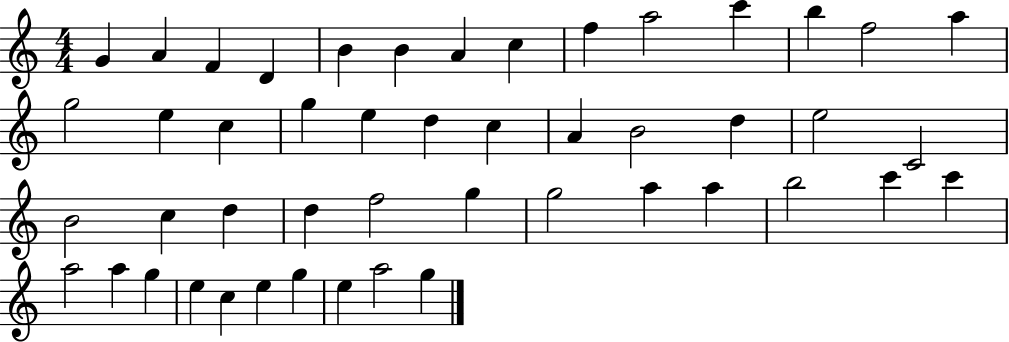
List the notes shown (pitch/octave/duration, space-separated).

G4/q A4/q F4/q D4/q B4/q B4/q A4/q C5/q F5/q A5/h C6/q B5/q F5/h A5/q G5/h E5/q C5/q G5/q E5/q D5/q C5/q A4/q B4/h D5/q E5/h C4/h B4/h C5/q D5/q D5/q F5/h G5/q G5/h A5/q A5/q B5/h C6/q C6/q A5/h A5/q G5/q E5/q C5/q E5/q G5/q E5/q A5/h G5/q